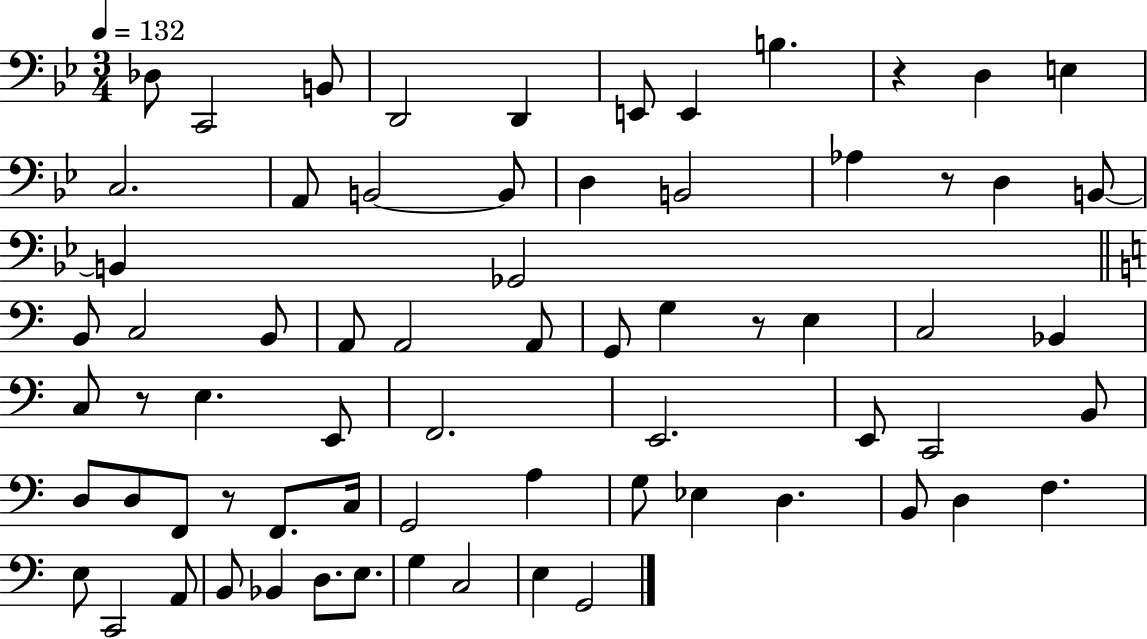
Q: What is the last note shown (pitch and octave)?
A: G2